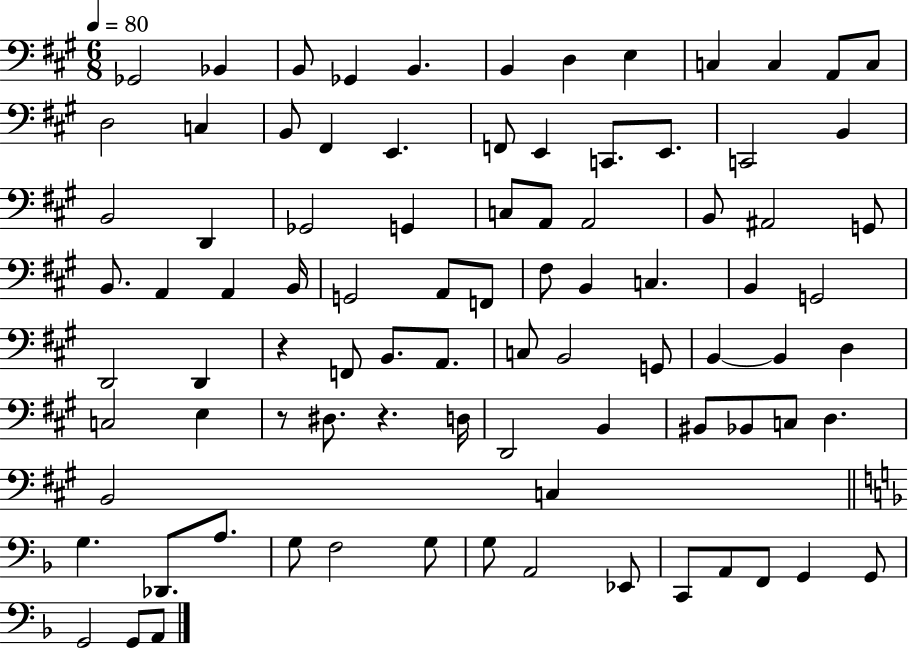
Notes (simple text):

Gb2/h Bb2/q B2/e Gb2/q B2/q. B2/q D3/q E3/q C3/q C3/q A2/e C3/e D3/h C3/q B2/e F#2/q E2/q. F2/e E2/q C2/e. E2/e. C2/h B2/q B2/h D2/q Gb2/h G2/q C3/e A2/e A2/h B2/e A#2/h G2/e B2/e. A2/q A2/q B2/s G2/h A2/e F2/e F#3/e B2/q C3/q. B2/q G2/h D2/h D2/q R/q F2/e B2/e. A2/e. C3/e B2/h G2/e B2/q B2/q D3/q C3/h E3/q R/e D#3/e. R/q. D3/s D2/h B2/q B#2/e Bb2/e C3/e D3/q. B2/h C3/q G3/q. Db2/e. A3/e. G3/e F3/h G3/e G3/e A2/h Eb2/e C2/e A2/e F2/e G2/q G2/e G2/h G2/e A2/e